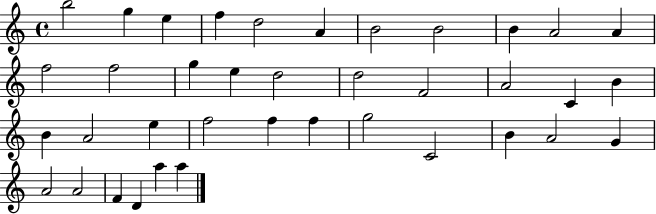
{
  \clef treble
  \time 4/4
  \defaultTimeSignature
  \key c \major
  b''2 g''4 e''4 | f''4 d''2 a'4 | b'2 b'2 | b'4 a'2 a'4 | \break f''2 f''2 | g''4 e''4 d''2 | d''2 f'2 | a'2 c'4 b'4 | \break b'4 a'2 e''4 | f''2 f''4 f''4 | g''2 c'2 | b'4 a'2 g'4 | \break a'2 a'2 | f'4 d'4 a''4 a''4 | \bar "|."
}